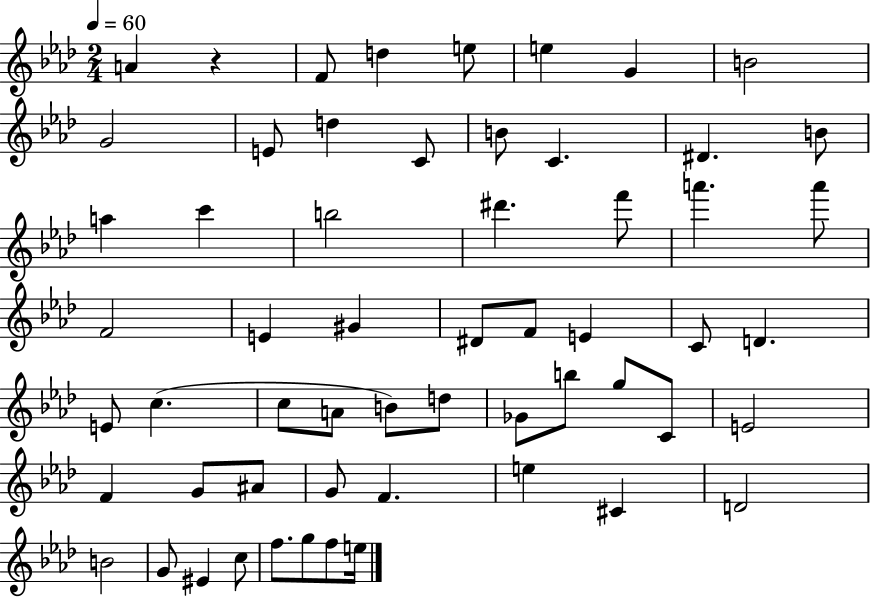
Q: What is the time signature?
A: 2/4